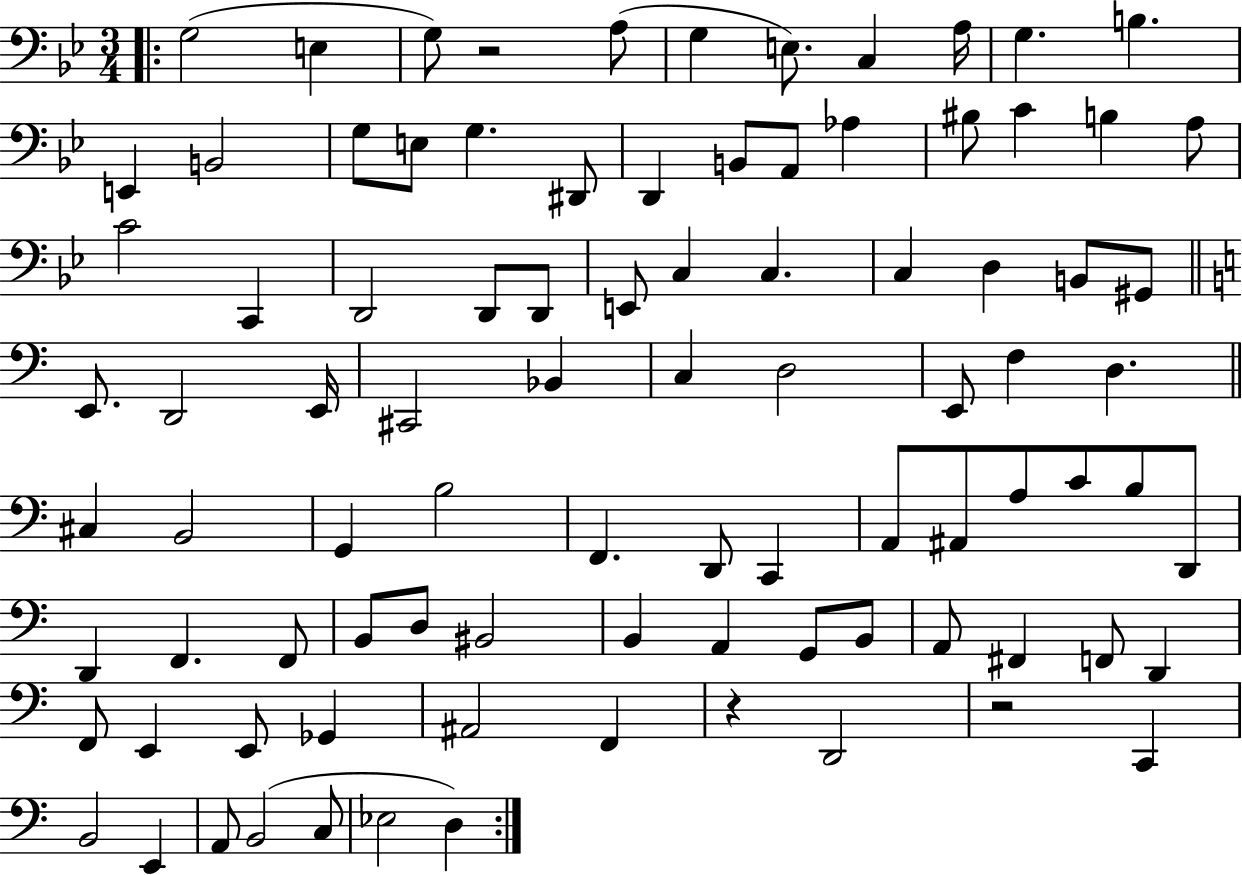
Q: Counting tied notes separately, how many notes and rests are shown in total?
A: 91